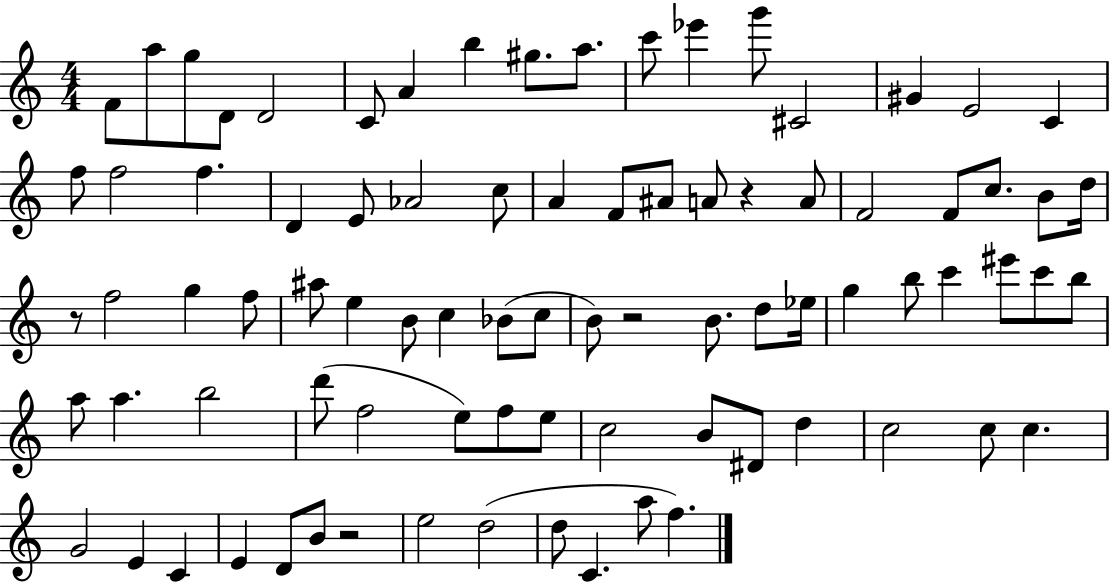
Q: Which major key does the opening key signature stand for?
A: C major